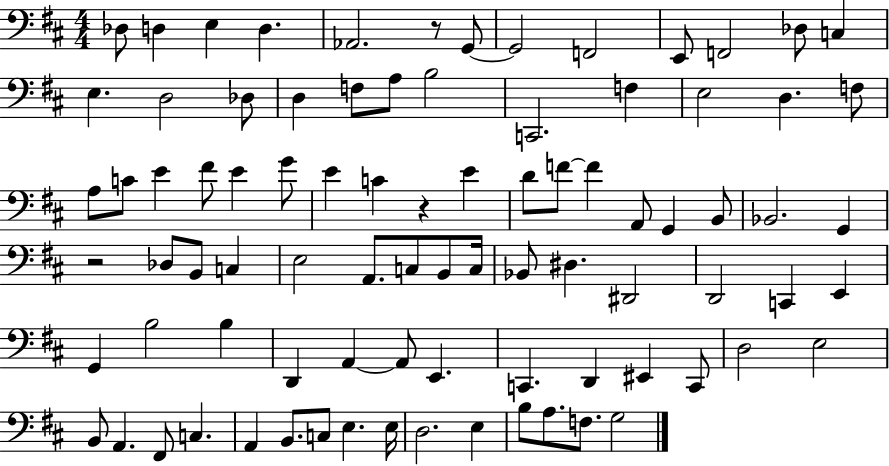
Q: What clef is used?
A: bass